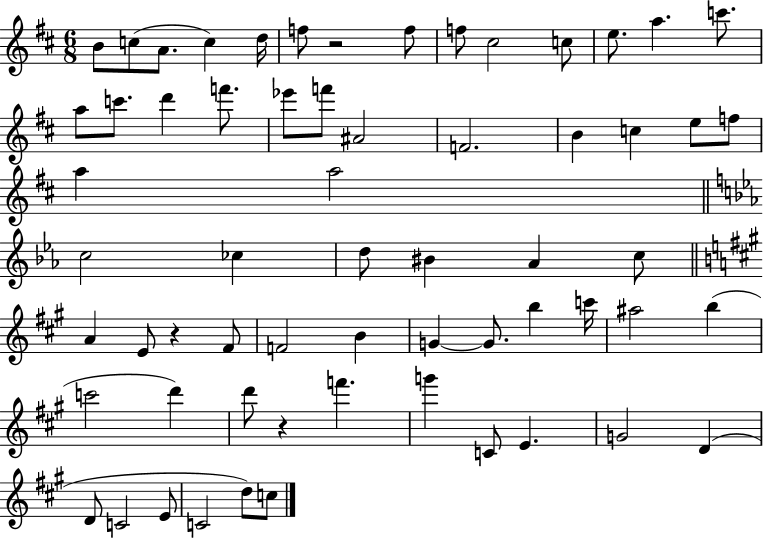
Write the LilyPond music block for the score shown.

{
  \clef treble
  \numericTimeSignature
  \time 6/8
  \key d \major
  b'8 c''8( a'8. c''4) d''16 | f''8 r2 f''8 | f''8 cis''2 c''8 | e''8. a''4. c'''8. | \break a''8 c'''8. d'''4 f'''8. | ees'''8 f'''8 ais'2 | f'2. | b'4 c''4 e''8 f''8 | \break a''4 a''2 | \bar "||" \break \key ees \major c''2 ces''4 | d''8 bis'4 aes'4 c''8 | \bar "||" \break \key a \major a'4 e'8 r4 fis'8 | f'2 b'4 | g'4~ g'8. b''4 c'''16 | ais''2 b''4( | \break c'''2 d'''4) | d'''8 r4 f'''4. | g'''4 c'8 e'4. | g'2 d'4( | \break d'8 c'2 e'8 | c'2 d''8) c''8 | \bar "|."
}